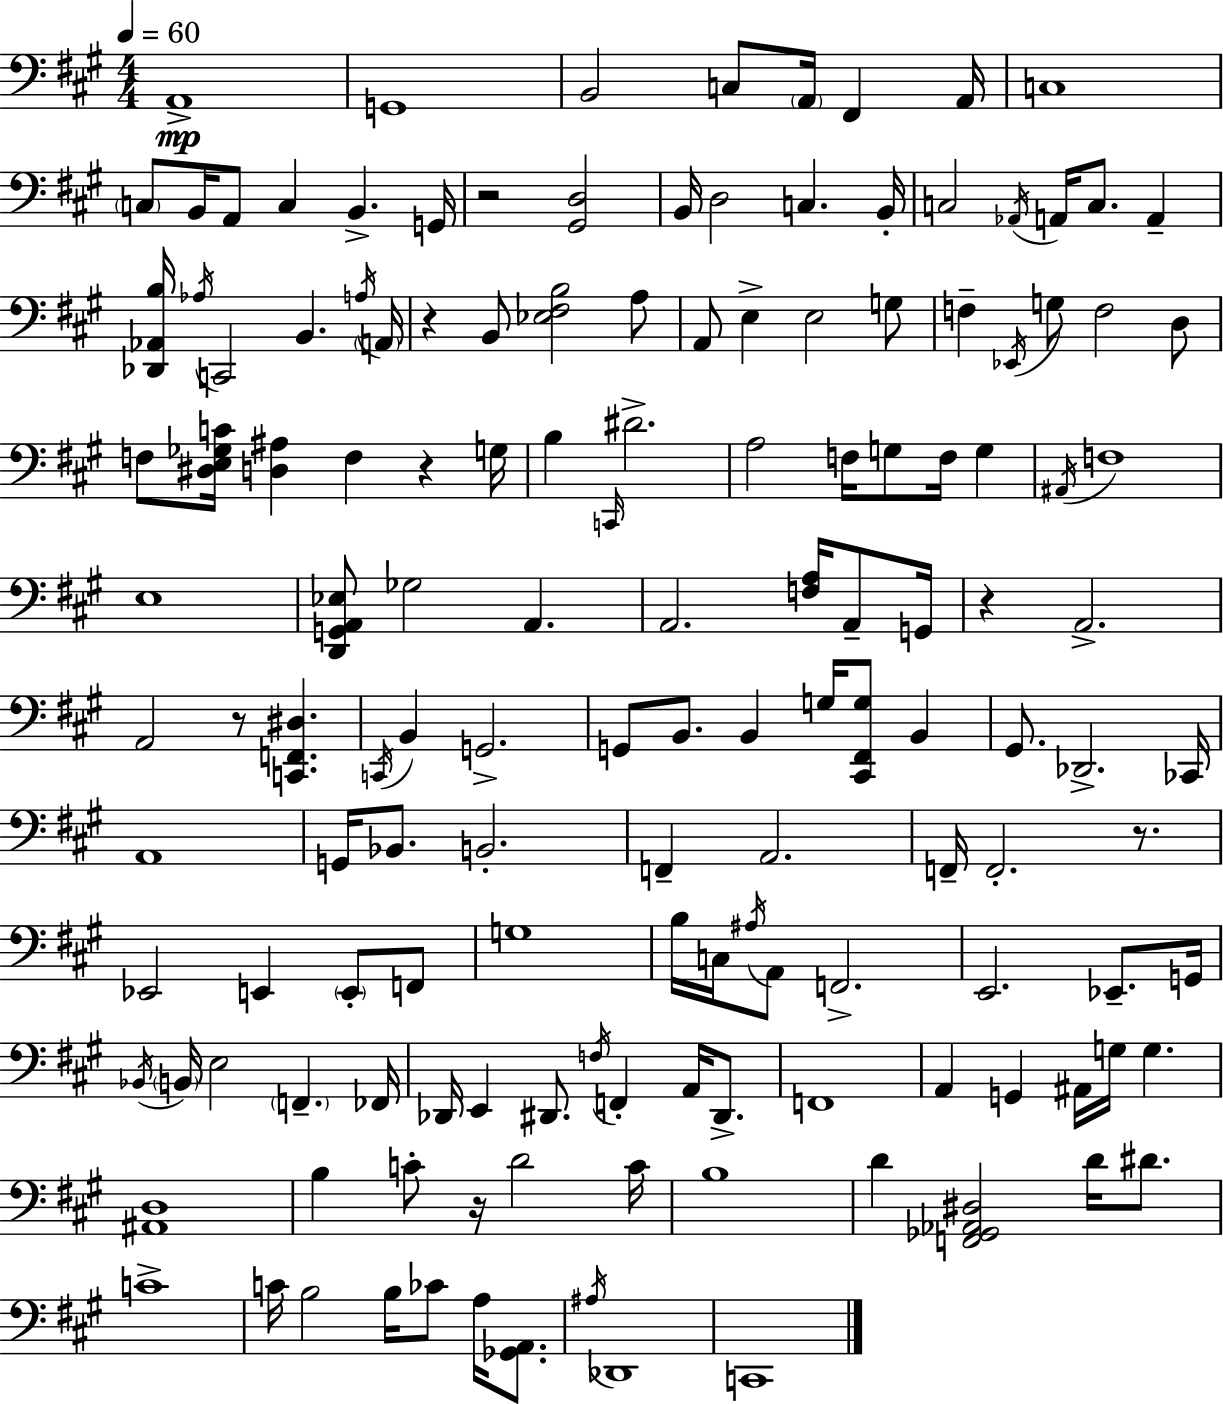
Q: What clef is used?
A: bass